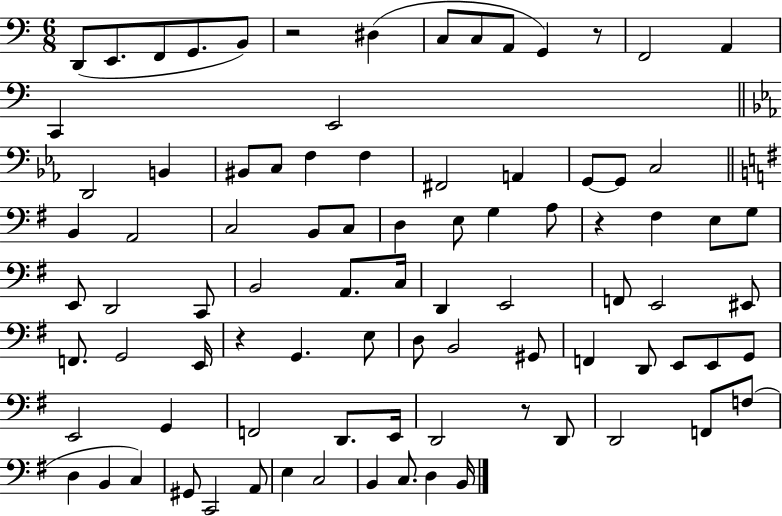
{
  \clef bass
  \numericTimeSignature
  \time 6/8
  \key c \major
  d,8( e,8. f,8 g,8. b,8) | r2 dis4( | c8 c8 a,8 g,4) r8 | f,2 a,4 | \break c,4 e,2 | \bar "||" \break \key ees \major d,2 b,4 | bis,8 c8 f4 f4 | fis,2 a,4 | g,8~ g,8 c2 | \break \bar "||" \break \key e \minor b,4 a,2 | c2 b,8 c8 | d4 e8 g4 a8 | r4 fis4 e8 g8 | \break e,8 d,2 c,8 | b,2 a,8. c16 | d,4 e,2 | f,8 e,2 eis,8 | \break f,8. g,2 e,16 | r4 g,4. e8 | d8 b,2 gis,8 | f,4 d,8 e,8 e,8 g,8 | \break e,2 g,4 | f,2 d,8. e,16 | d,2 r8 d,8 | d,2 f,8 f8( | \break d4 b,4 c4) | gis,8 c,2 a,8 | e4 c2 | b,4 c8. d4 b,16 | \break \bar "|."
}